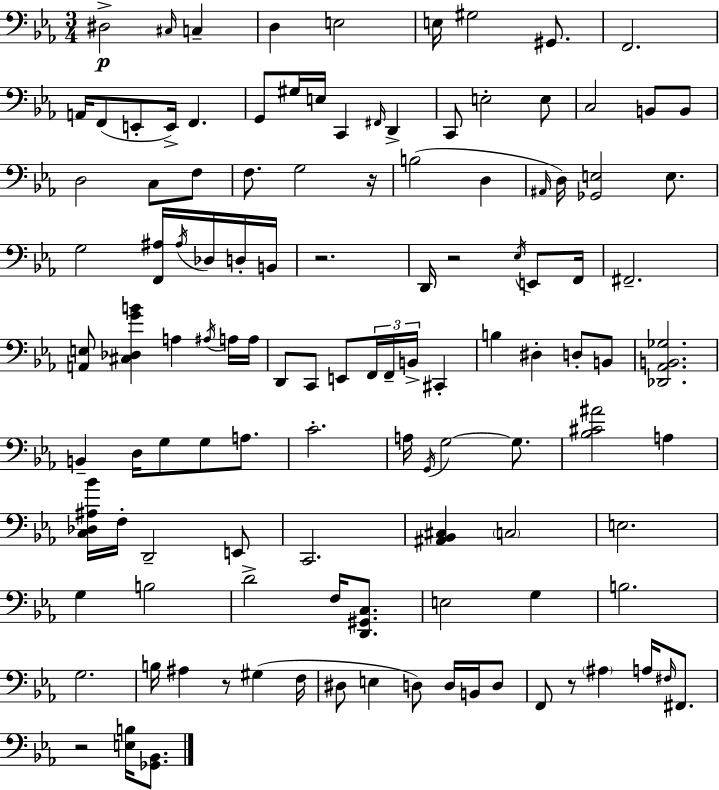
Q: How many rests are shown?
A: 6